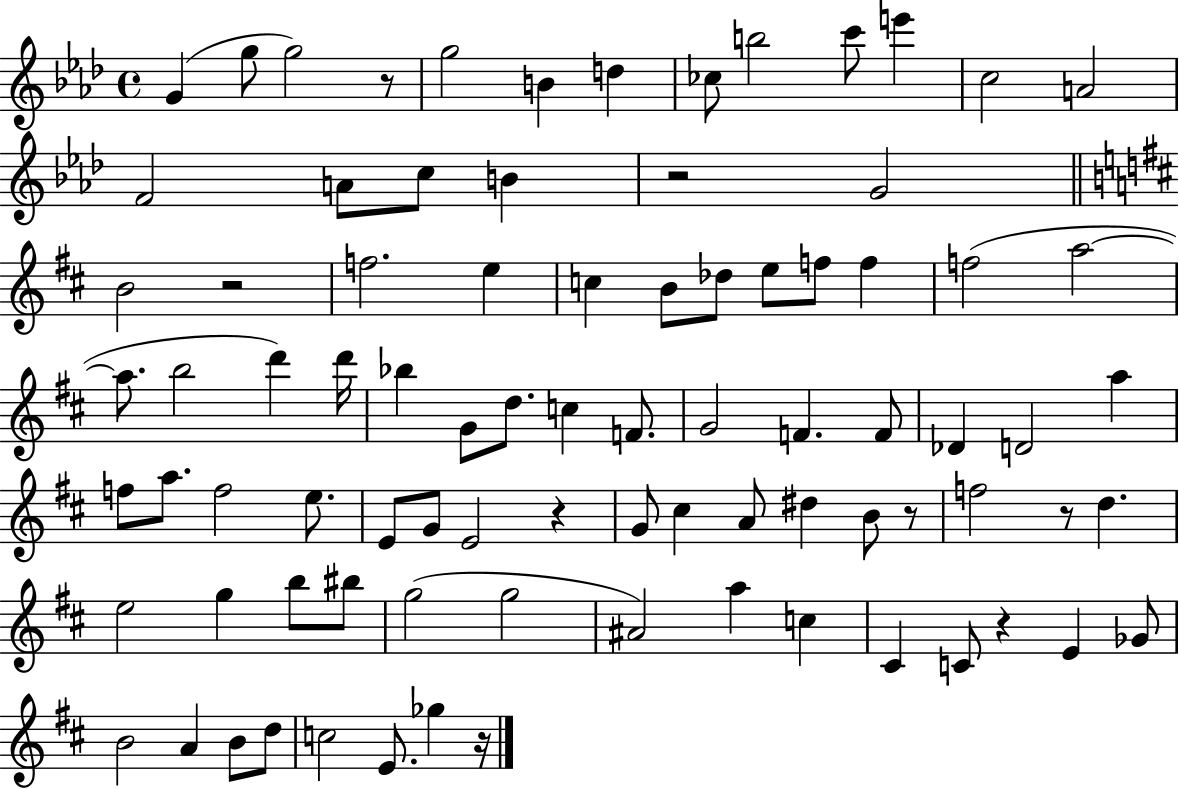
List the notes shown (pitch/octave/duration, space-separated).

G4/q G5/e G5/h R/e G5/h B4/q D5/q Cb5/e B5/h C6/e E6/q C5/h A4/h F4/h A4/e C5/e B4/q R/h G4/h B4/h R/h F5/h. E5/q C5/q B4/e Db5/e E5/e F5/e F5/q F5/h A5/h A5/e. B5/h D6/q D6/s Bb5/q G4/e D5/e. C5/q F4/e. G4/h F4/q. F4/e Db4/q D4/h A5/q F5/e A5/e. F5/h E5/e. E4/e G4/e E4/h R/q G4/e C#5/q A4/e D#5/q B4/e R/e F5/h R/e D5/q. E5/h G5/q B5/e B#5/e G5/h G5/h A#4/h A5/q C5/q C#4/q C4/e R/q E4/q Gb4/e B4/h A4/q B4/e D5/e C5/h E4/e. Gb5/q R/s